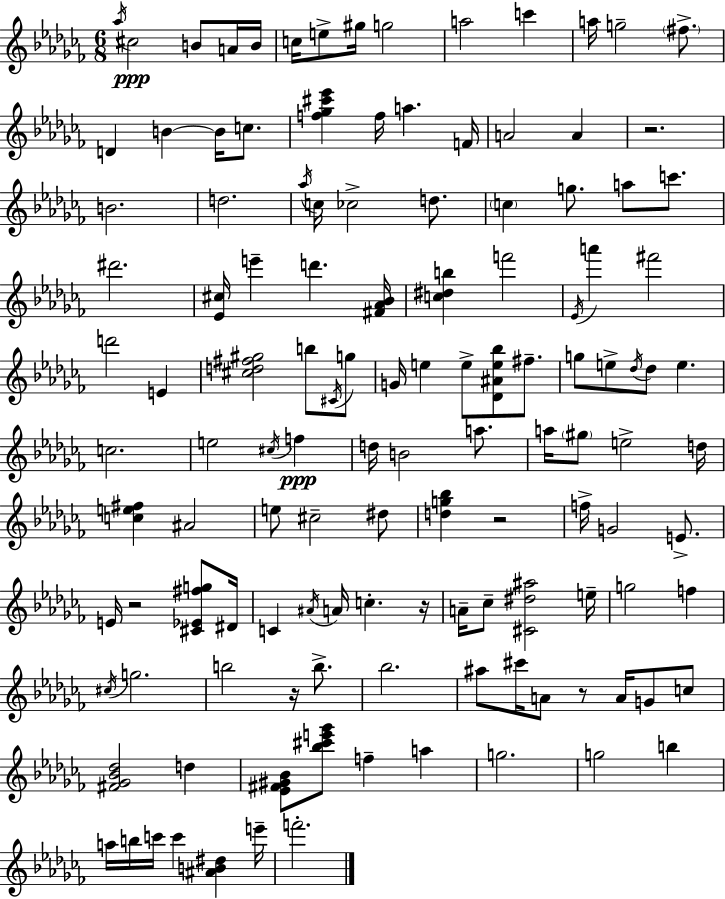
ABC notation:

X:1
T:
M:6/8
L:1/8
K:Abm
{/a/2} !ppp!^c4 =B =A/2 =B/2 | =c/2 !accent!=e ^g/2 =g4 | =a4 =c'2 | =a/2 !tenuto!=g4 !accent!^f3/2 |
=D2 =B2- =B/2 =c3/2 | [=fg^c'e']2 =f/2 =a3 =F/2 | =A4 =A2 | z6 |
=B6 | =d6 | {/a/2} =c/2 !accent!_c4 =d3/2 | =c2 =g3/2 =a =c'3/2 |
^d'6 | [E^c]/2 !tenuto!=e'2 =d'3 [^FAB]/2 | [=c^d=b]2 =f'4 | {/E/2} =a'2 ^f'4 |
=d'4 =E2 | [^c=d^f^g]4 =b {/^C/2} =g | =G/2 =e2 !accent!=e [D^A=eb] !tenuto!^f3/2 | =g !accent!=e {/d/2} d =e3 |
=c6 | =e4 {/^c/2} !ppp!=f2 | =d/2 =B4 =a3/2 | =a/2 ^g !accent!=e4 =d/2 |
[=c=e^f]2 ^A4 | =e !tenuto!^c4 ^d | [=d=gb]2 z4 | !accent!=f/2 =G4 !accent!=E3/2 |
=E/2 z4 [^C_E^f=g] ^D/2 | =C2 {/^A/2} =A/2 .=c3 z/2 | !tenuto!=A/2 !tenuto!c [^C^d^a]4 !tenuto!=e/2 | =g4 =f2 |
{/^c/2} =g6 | =b4 z/2 !accent!=b3/2 | b6 | ^a ^c'/2 =A z =A/2 =G =c |
[^FGBd]4 =d2 | [E^F^GB] [b^c'=e'_g'] !tenuto!=f2 =a2 | =g6 | =g4 =b2 |
=a/2 =b/2 =c'/2 =c'2 [^A=B^d]2 !tenuto!=e'/2 | .=f'6 |]